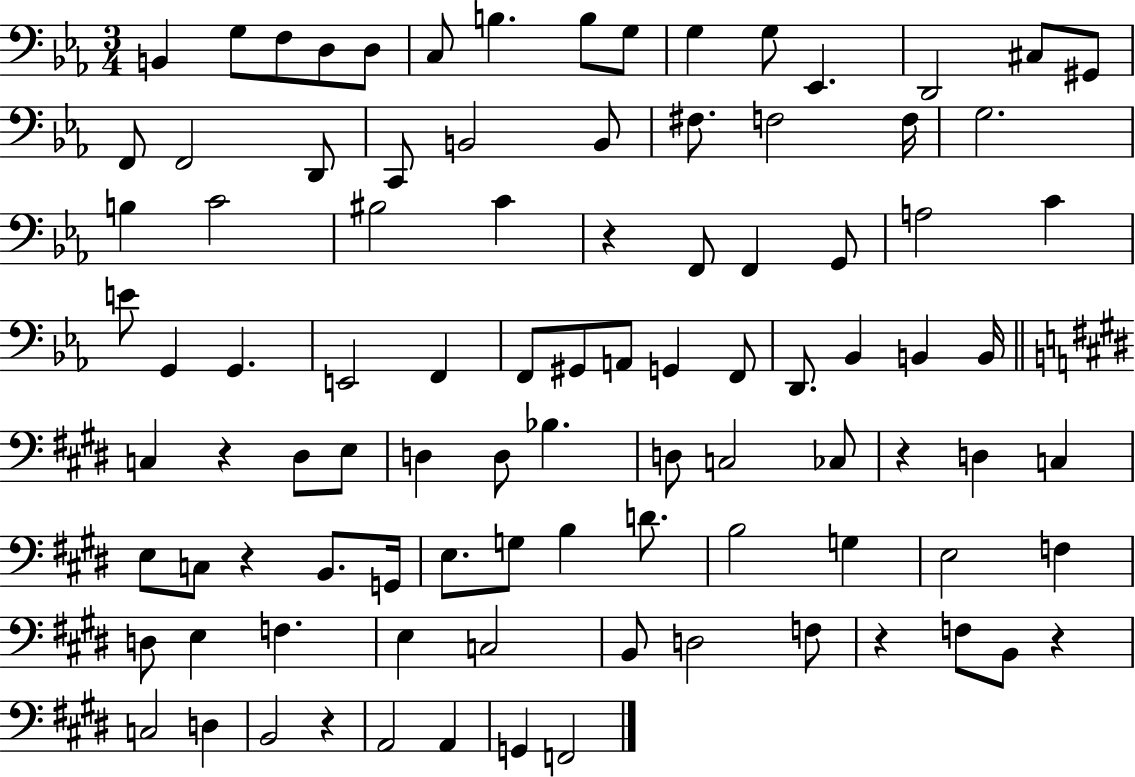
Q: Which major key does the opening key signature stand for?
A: Eb major